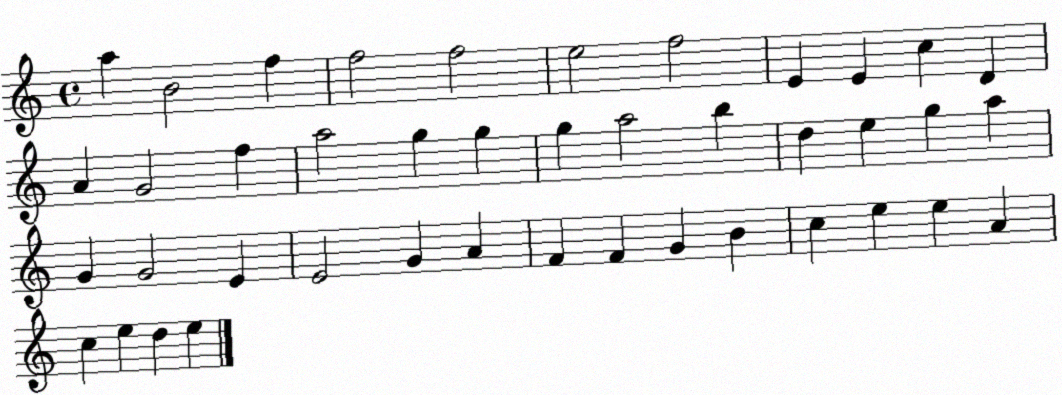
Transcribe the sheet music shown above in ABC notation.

X:1
T:
M:C
L:1/8
K:C
a2 B4 f2 | f4 f4 | e4 f4 | E2 E2 c2 D2 |
A2 G4 f2 | a4 g2 g2 | g2 a4 b2 | d2 e2 g2 a2 |
G2 G4 E2 | E4 G2 A2 | F2 F2 G2 B2 | c2 e2 e2 A2 |
c2 e2 d2 e2 |]